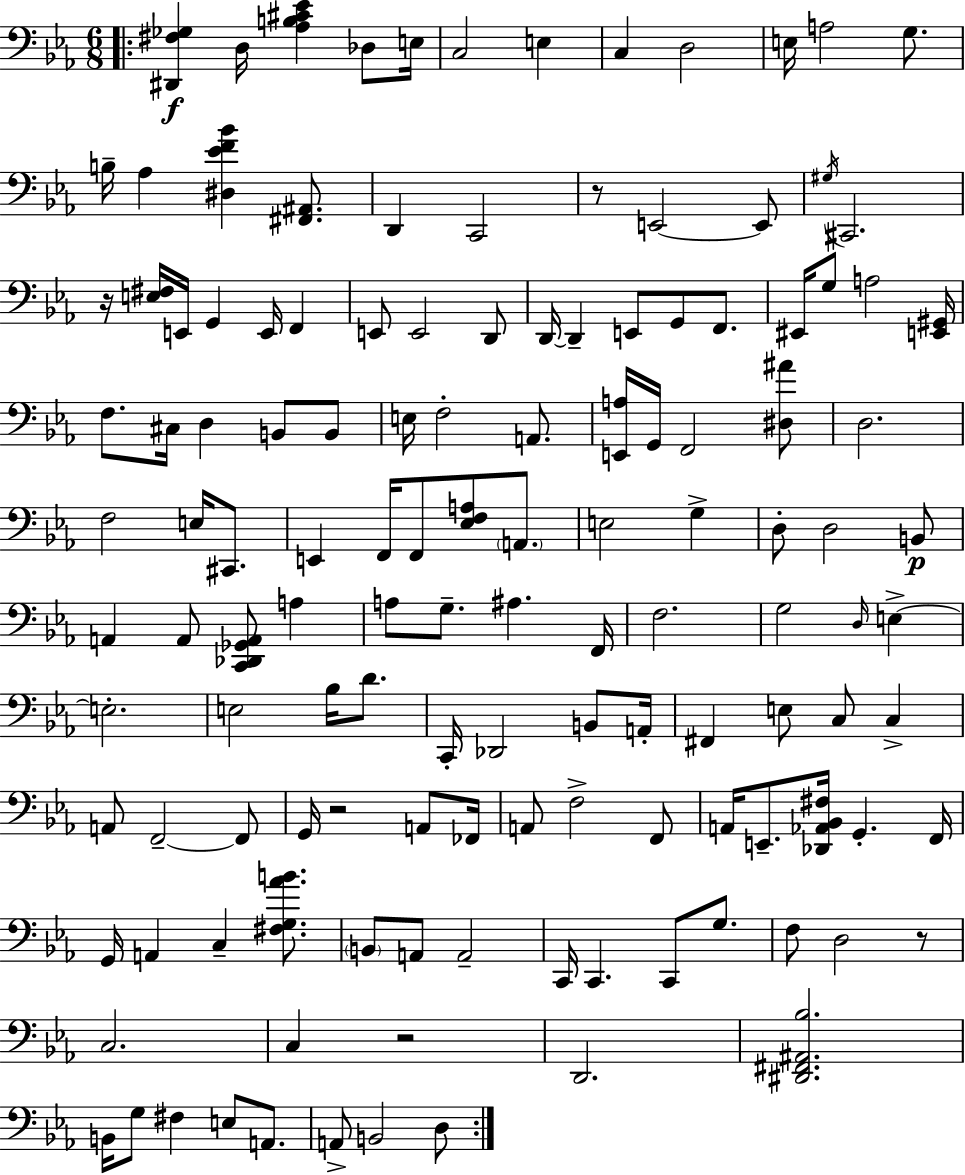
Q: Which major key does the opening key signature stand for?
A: Eb major